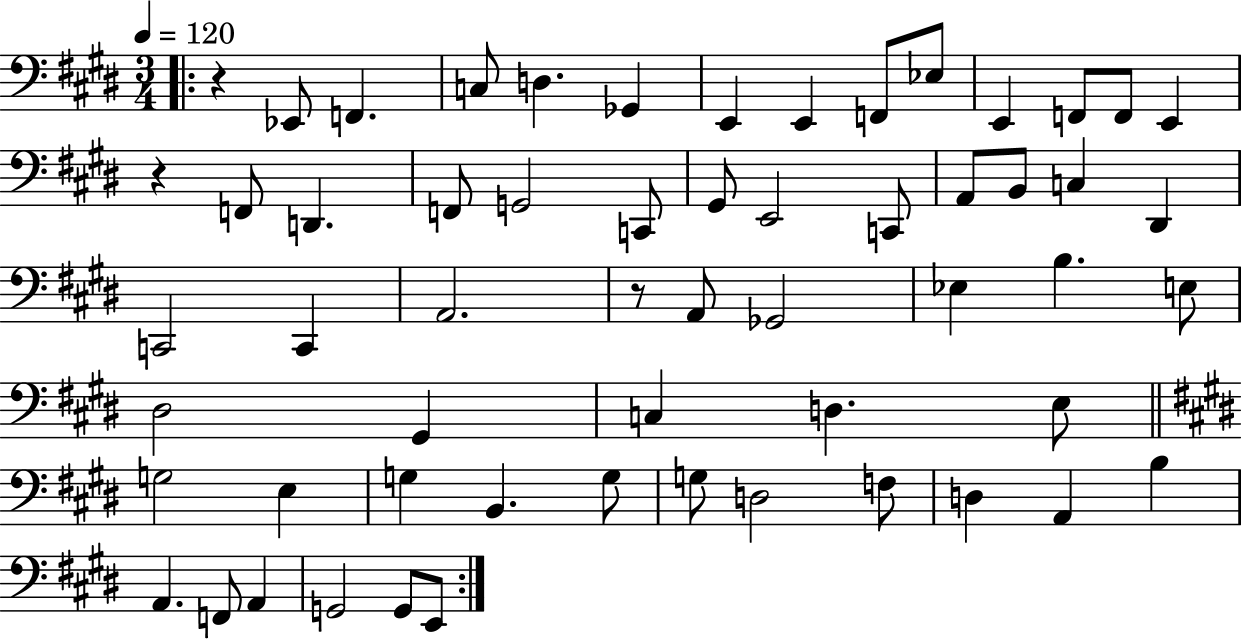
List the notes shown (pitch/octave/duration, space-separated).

R/q Eb2/e F2/q. C3/e D3/q. Gb2/q E2/q E2/q F2/e Eb3/e E2/q F2/e F2/e E2/q R/q F2/e D2/q. F2/e G2/h C2/e G#2/e E2/h C2/e A2/e B2/e C3/q D#2/q C2/h C2/q A2/h. R/e A2/e Gb2/h Eb3/q B3/q. E3/e D#3/h G#2/q C3/q D3/q. E3/e G3/h E3/q G3/q B2/q. G3/e G3/e D3/h F3/e D3/q A2/q B3/q A2/q. F2/e A2/q G2/h G2/e E2/e